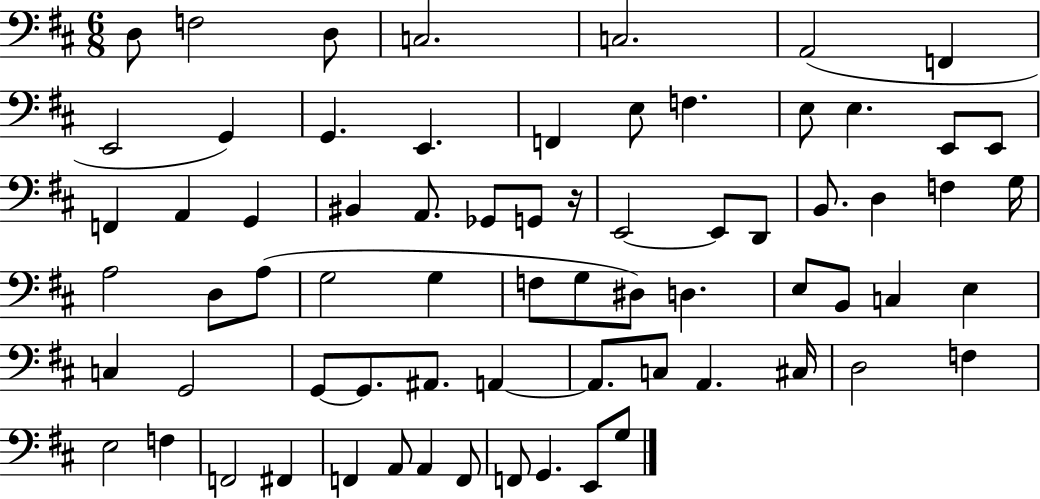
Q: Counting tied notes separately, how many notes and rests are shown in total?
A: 70